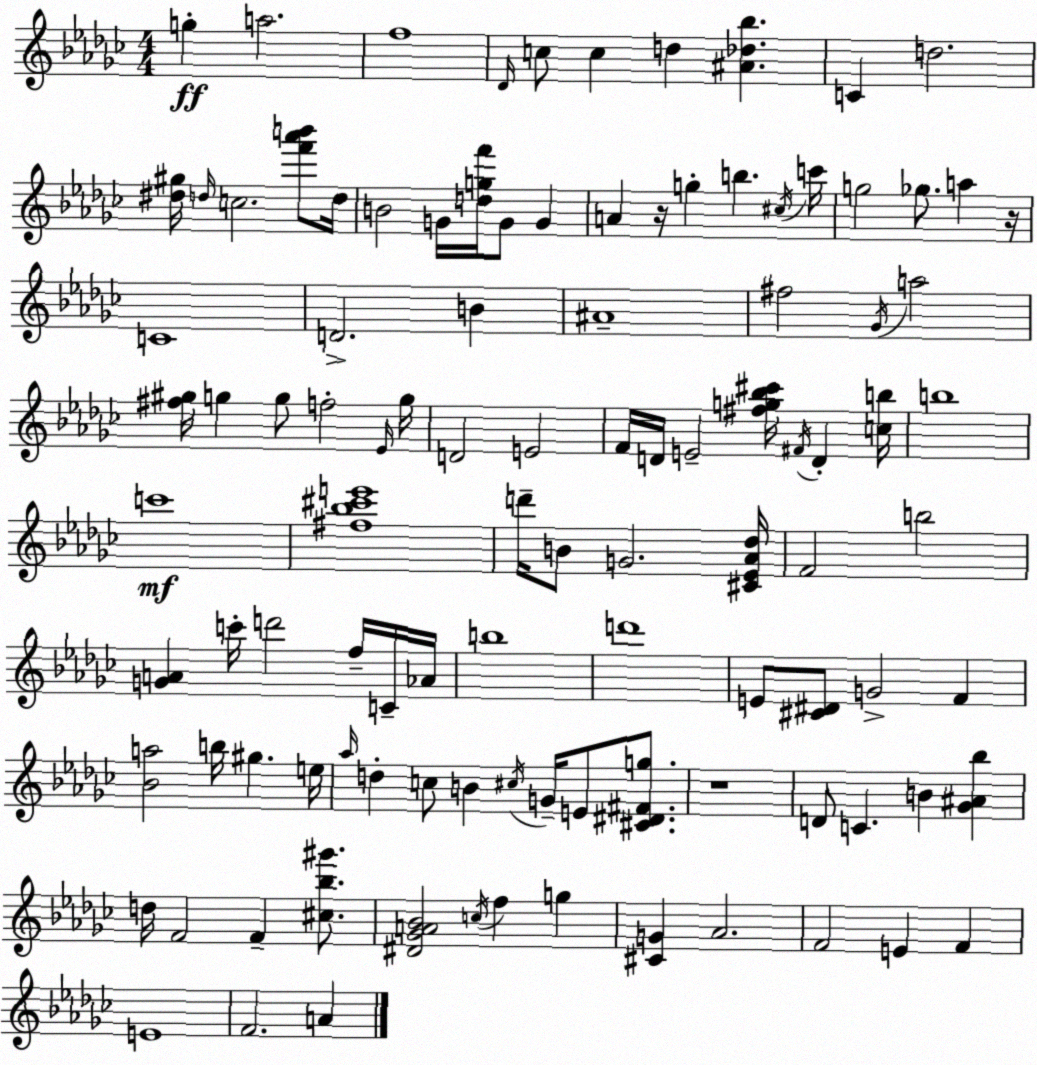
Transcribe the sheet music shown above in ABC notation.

X:1
T:
M:4/4
L:1/8
K:Ebm
!ff!.=g2 =a6 | f8 | {D/2} =c =c2 =d2 [^A_db]3 | =C2 =d6 |
[^d^g]/2 {=d/2} =c6 [f'a'=b'] =d/2 | =B4 =G/2 [=d=gf']/2 =G =G2 | =A2 z/2 .=g2 =b3 {/^c/2} =c'/2 | =g4 _g3/2 =a2 z/2 |
=C8 | !accent!=D6 =B2 | !tenuto!^A8 | ^f4 {/G/2} =a4 |
[^f^g]/2 =g2 =g .=f4 {E/2} =g/2 | =D4 =E4 | F/2 =D/2 !tenuto!=E4 [^f=gb^c']/2 {/^F/2} .=D2 [=c=b]/2 | =b8 |
!mf!=c'8 | [^fb^c'=e']8 | !tenuto!=d'/2 =B =G6 [^CEA_d]/2 | F4 =b4 |
[=G=A]2 .=c'/2 =d'4 !tenuto!f/2 !tenuto!=C/2 _A/2 | =b8 | =d'8 | =E [^C^D] !accent!=G4 F2 |
[B=a]4 =b/2 ^g3 =e/2 | {a/2} .=d2 =c =B2 {/^c/2} !tenuto!=G/2 =E [^C^D^F=g]3/2 | z8 | =D =C3 =B2 [G^A_b]2 |
=d/2 F4 !tenuto!F2 [^cb^g']3/2 | [^DG=AB]4 {/=c/2} f2 =g2 | [^C=G]2 A6 | F4 =E2 F2 |
=E8 | F6 =A2 |]